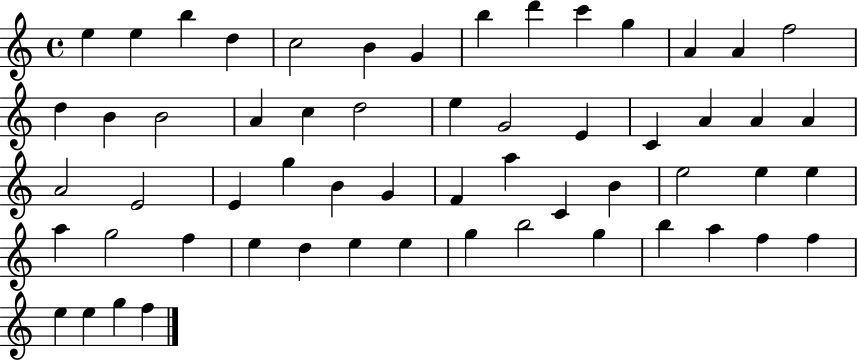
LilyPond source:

{
  \clef treble
  \time 4/4
  \defaultTimeSignature
  \key c \major
  e''4 e''4 b''4 d''4 | c''2 b'4 g'4 | b''4 d'''4 c'''4 g''4 | a'4 a'4 f''2 | \break d''4 b'4 b'2 | a'4 c''4 d''2 | e''4 g'2 e'4 | c'4 a'4 a'4 a'4 | \break a'2 e'2 | e'4 g''4 b'4 g'4 | f'4 a''4 c'4 b'4 | e''2 e''4 e''4 | \break a''4 g''2 f''4 | e''4 d''4 e''4 e''4 | g''4 b''2 g''4 | b''4 a''4 f''4 f''4 | \break e''4 e''4 g''4 f''4 | \bar "|."
}